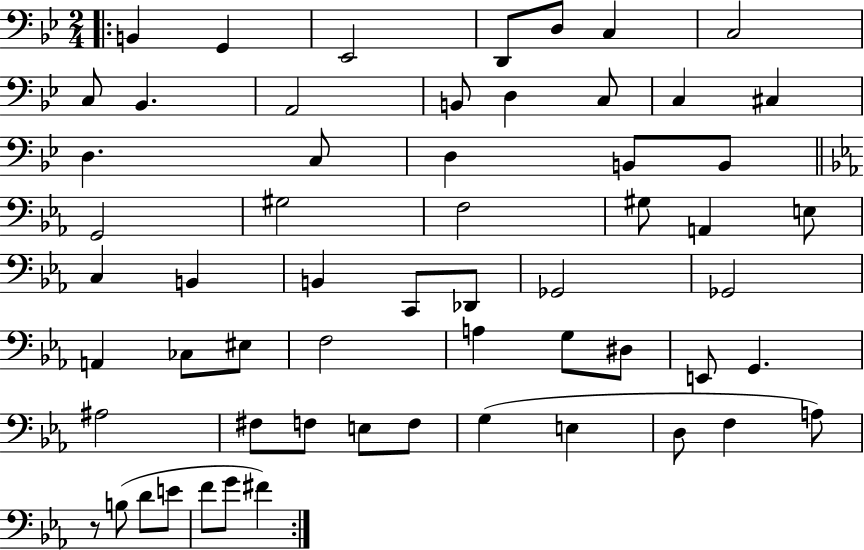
B2/q G2/q Eb2/h D2/e D3/e C3/q C3/h C3/e Bb2/q. A2/h B2/e D3/q C3/e C3/q C#3/q D3/q. C3/e D3/q B2/e B2/e G2/h G#3/h F3/h G#3/e A2/q E3/e C3/q B2/q B2/q C2/e Db2/e Gb2/h Gb2/h A2/q Cb3/e E#3/e F3/h A3/q G3/e D#3/e E2/e G2/q. A#3/h F#3/e F3/e E3/e F3/e G3/q E3/q D3/e F3/q A3/e R/e B3/e D4/e E4/e F4/e G4/e F#4/q